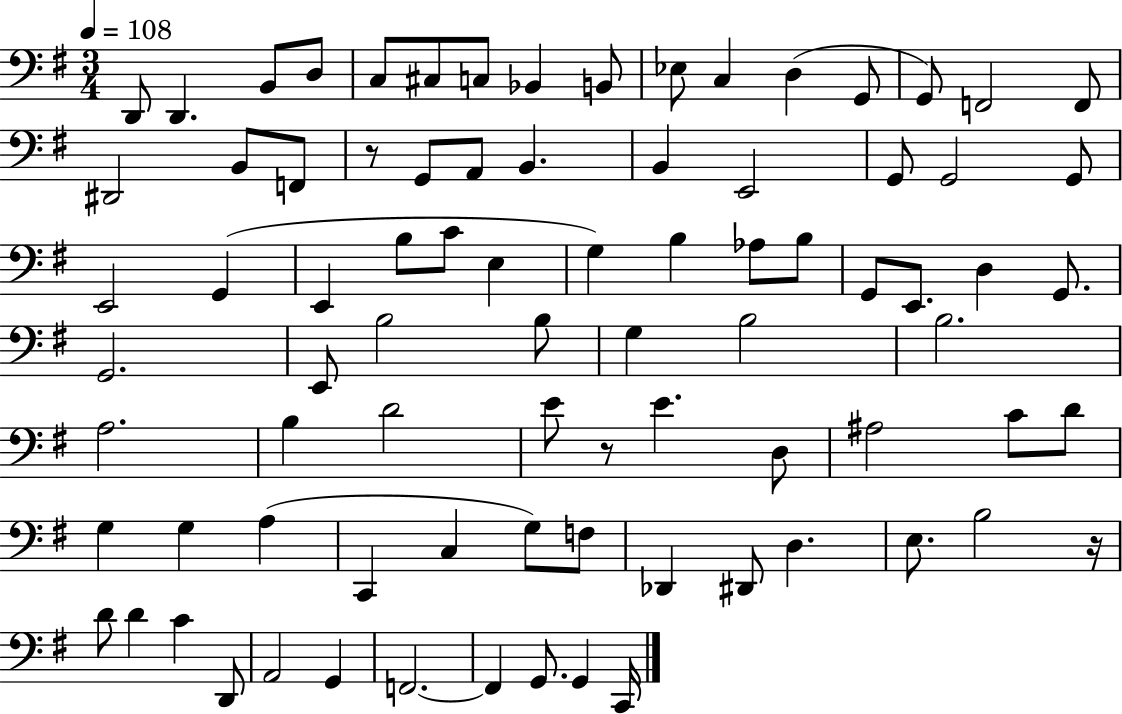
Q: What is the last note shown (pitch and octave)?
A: C2